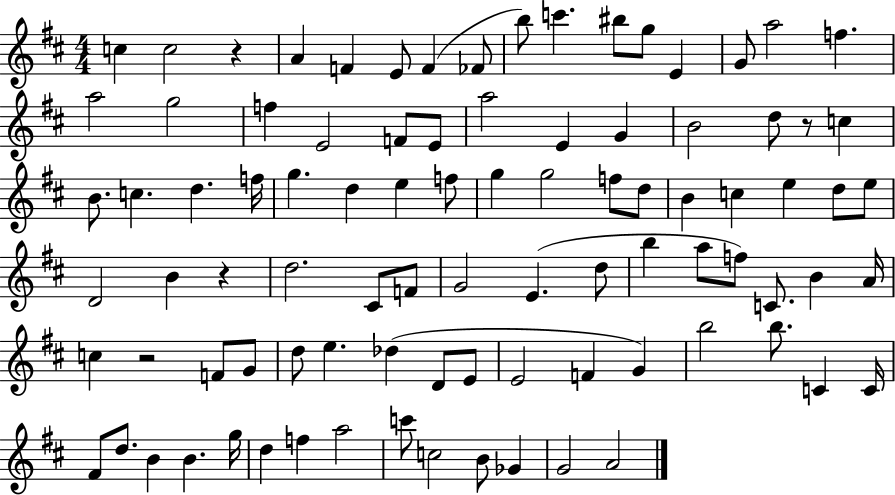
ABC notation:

X:1
T:
M:4/4
L:1/8
K:D
=c2 =c4 z2 | A2 =F2 E (=F2 _F | b) =c'3 ^b g E2 | G a4 =f3 |
a4 g4 | =f2 E4 =F E | a4 E2 G2 | B4 d z =c2 |
B3/2 =c3 d3 =f/2 | g3 d2 e2 =f | g2 g4 =f d | B2 =c2 e2 d e |
D4 B2 z2 | d6 C =F | G4 (E3 d | b2 a =f) =C3/2 B2 A/2 |
=c2 z4 =F G | d e3 (_d2 =D E | E4 =F2 G2) | b4 b3/2 =C2 =C/2 |
F d3/2 B2 B3 g/2 | d2 =f2 a4 | =c' =c4 B _G2 | G4 A4 |]